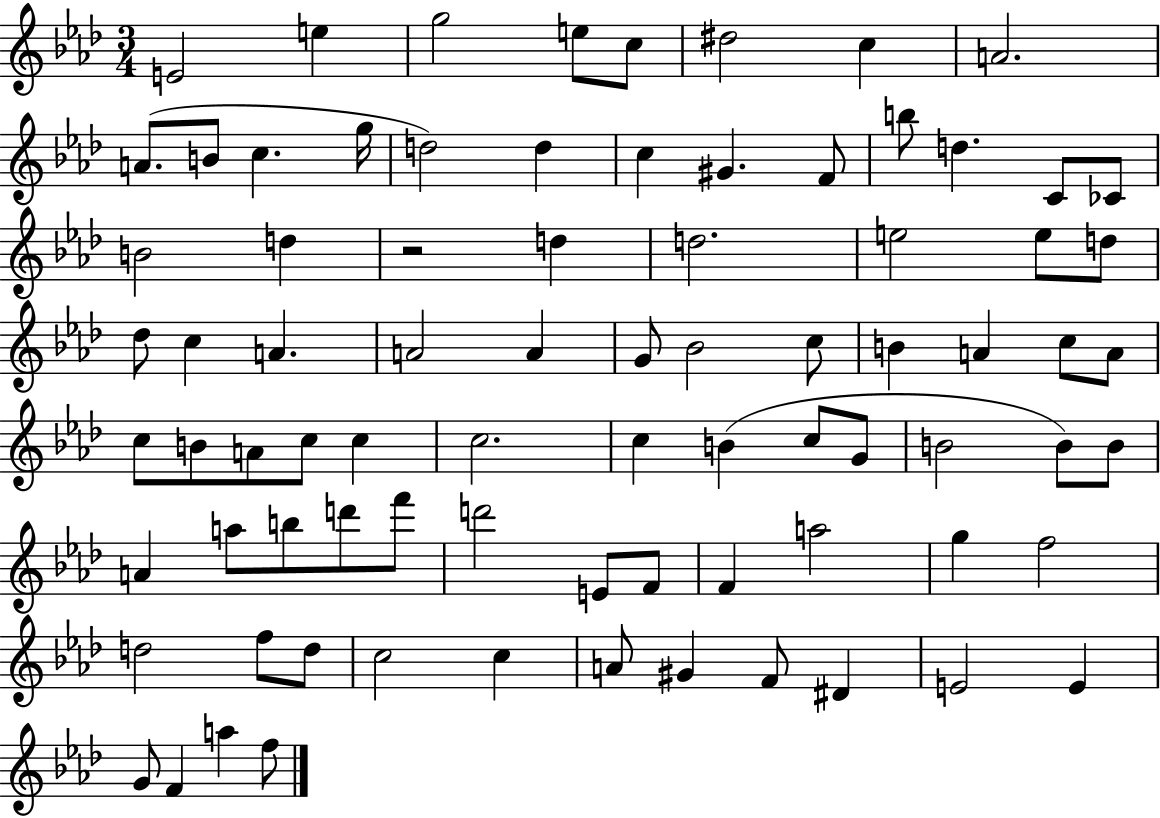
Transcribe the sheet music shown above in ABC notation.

X:1
T:
M:3/4
L:1/8
K:Ab
=E4 =e2 | g4 =e c | ^d4 c2 | =A6 |
(=A3/2 =B c3 g/2 | =d4) =d2 | c2 ^G3 F | =b =d3 C _C |
=B4 =d2 | z4 =d2 | =d6 | =e4 =e =d |
d c2 =A3 | =A4 =A2 | G B4 c | =B2 =A2 c =A |
c =B =A c c2 | c6 | c2 (=B2 c G | =B4 =B) =B |
=A2 =a =b =d' f' | =d'4 =E F | F2 =a4 | g2 f4 |
=d4 f =d | c4 c2 | =A ^G2 F ^D2 | =E4 =E2 |
G F2 =a2 f |]